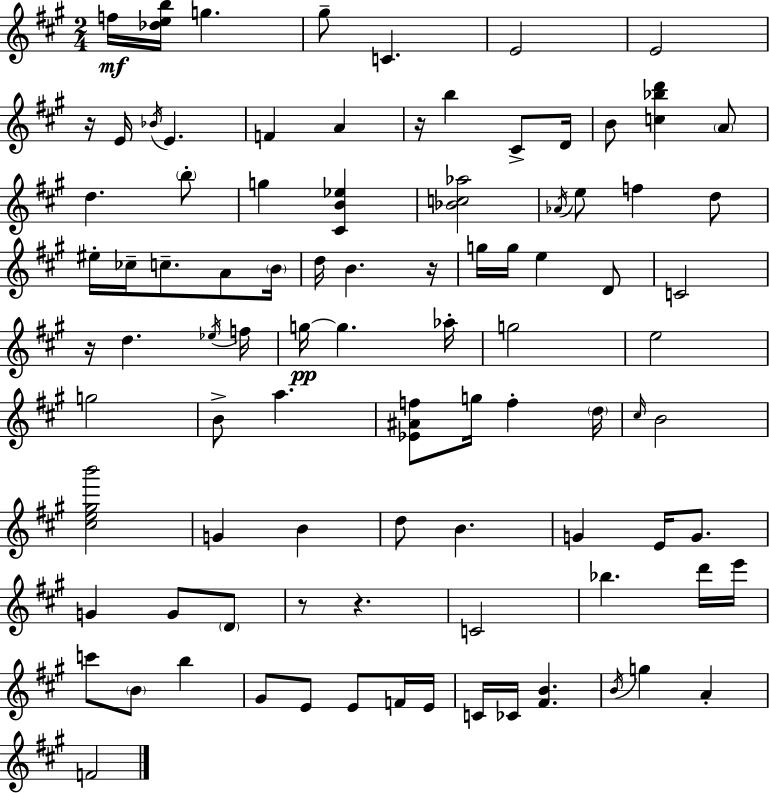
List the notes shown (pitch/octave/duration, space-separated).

F5/s [Db5,E5,B5]/s G5/q. G#5/e C4/q. E4/h E4/h R/s E4/s {Bb4/s} E4/q. F4/q A4/q R/s B5/q C#4/e D4/s B4/e [C5,Bb5,D6]/q A4/e D5/q. B5/e G5/q [C#4,B4,Eb5]/q [Bb4,C5,Ab5]/h {Ab4/s} E5/e F5/q D5/e E#5/s Cb5/s C5/e. A4/e B4/s D5/s B4/q. R/s G5/s G5/s E5/q D4/e C4/h R/s D5/q. {Eb5/s} F5/s G5/s G5/q. Ab5/s G5/h E5/h G5/h B4/e A5/q. [Eb4,A#4,F5]/e G5/s F5/q D5/s {C#5/s} B4/h [C#5,E5,G#5,B6]/h G4/q B4/q D5/e B4/q. G4/q E4/s G4/e. G4/q G4/e D4/e R/e R/q. C4/h Bb5/q. D6/s E6/s C6/e B4/e B5/q G#4/e E4/e E4/e F4/s E4/s C4/s Cb4/s [F#4,B4]/q. {B4/s} G5/q A4/q F4/h